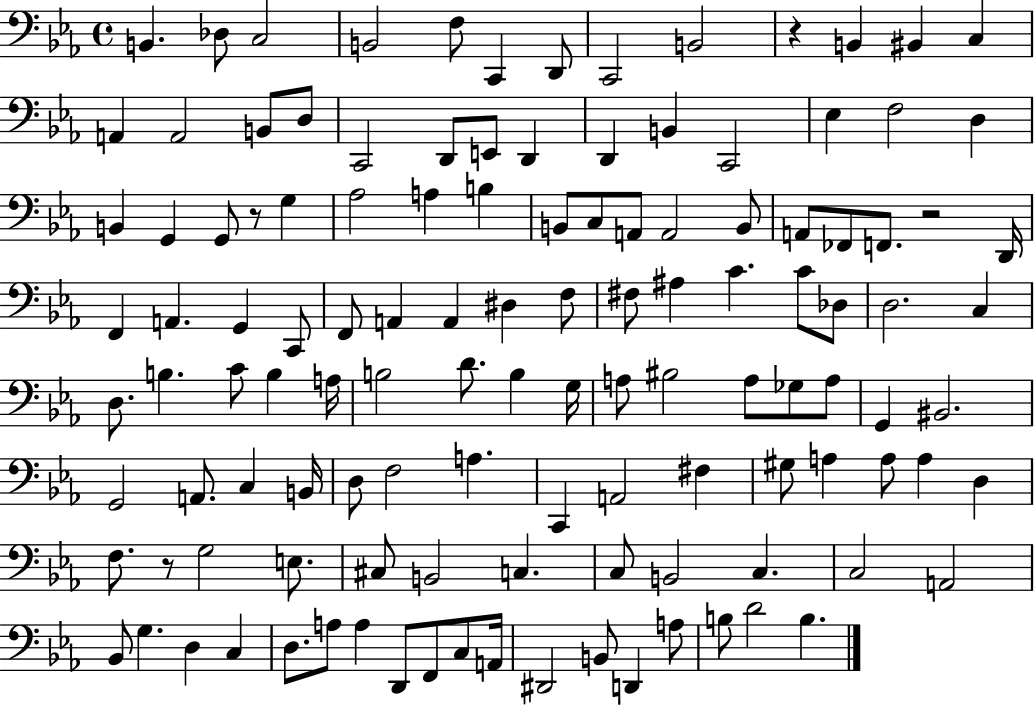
B2/q. Db3/e C3/h B2/h F3/e C2/q D2/e C2/h B2/h R/q B2/q B#2/q C3/q A2/q A2/h B2/e D3/e C2/h D2/e E2/e D2/q D2/q B2/q C2/h Eb3/q F3/h D3/q B2/q G2/q G2/e R/e G3/q Ab3/h A3/q B3/q B2/e C3/e A2/e A2/h B2/e A2/e Fb2/e F2/e. R/h D2/s F2/q A2/q. G2/q C2/e F2/e A2/q A2/q D#3/q F3/e F#3/e A#3/q C4/q. C4/e Db3/e D3/h. C3/q D3/e. B3/q. C4/e B3/q A3/s B3/h D4/e. B3/q G3/s A3/e B#3/h A3/e Gb3/e A3/e G2/q B#2/h. G2/h A2/e. C3/q B2/s D3/e F3/h A3/q. C2/q A2/h F#3/q G#3/e A3/q A3/e A3/q D3/q F3/e. R/e G3/h E3/e. C#3/e B2/h C3/q. C3/e B2/h C3/q. C3/h A2/h Bb2/e G3/q. D3/q C3/q D3/e. A3/e A3/q D2/e F2/e C3/e A2/s D#2/h B2/e D2/q A3/e B3/e D4/h B3/q.